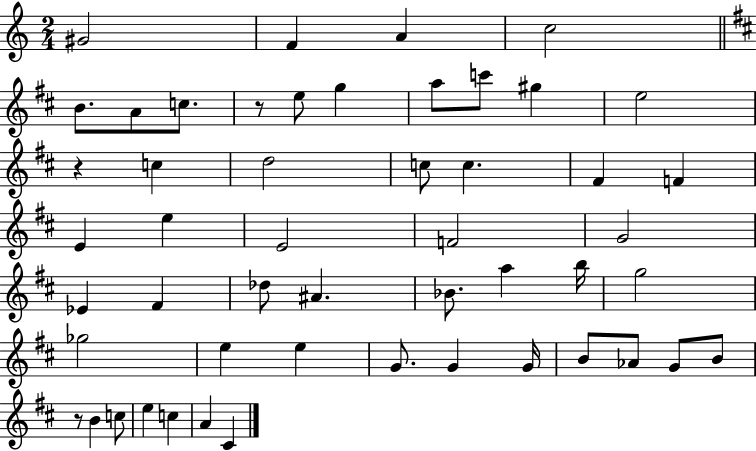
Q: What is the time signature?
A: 2/4